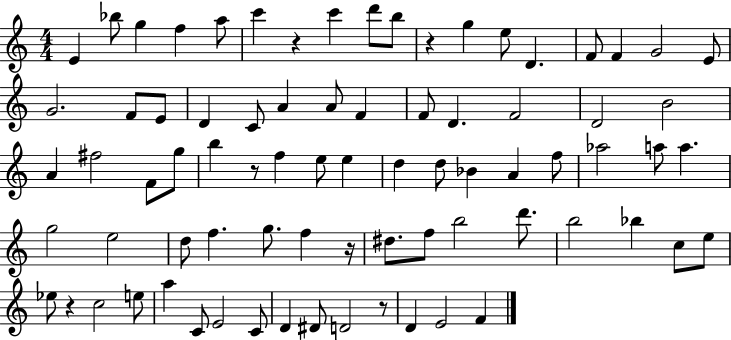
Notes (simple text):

E4/q Bb5/e G5/q F5/q A5/e C6/q R/q C6/q D6/e B5/e R/q G5/q E5/e D4/q. F4/e F4/q G4/h E4/e G4/h. F4/e E4/e D4/q C4/e A4/q A4/e F4/q F4/e D4/q. F4/h D4/h B4/h A4/q F#5/h F4/e G5/e B5/q R/e F5/q E5/e E5/q D5/q D5/e Bb4/q A4/q F5/e Ab5/h A5/e A5/q. G5/h E5/h D5/e F5/q. G5/e. F5/q R/s D#5/e. F5/e B5/h D6/e. B5/h Bb5/q C5/e E5/e Eb5/e R/q C5/h E5/e A5/q C4/e E4/h C4/e D4/q D#4/e D4/h R/e D4/q E4/h F4/q